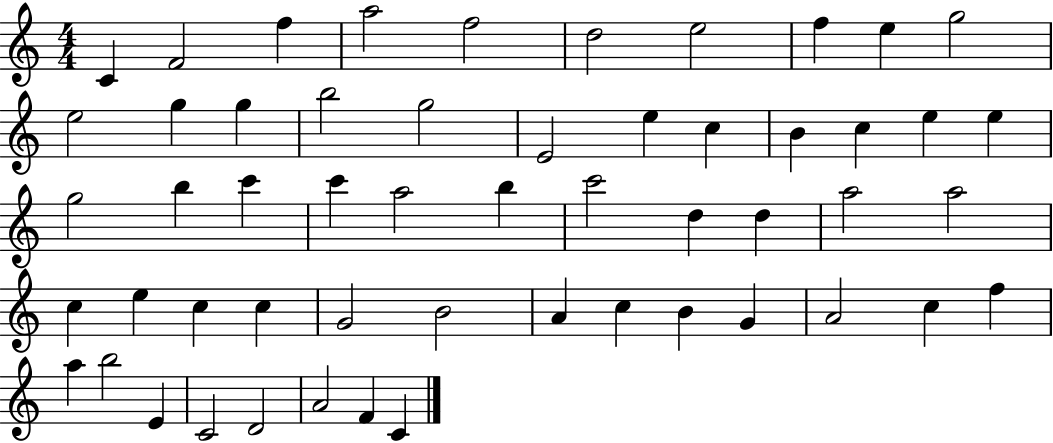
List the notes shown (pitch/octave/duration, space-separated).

C4/q F4/h F5/q A5/h F5/h D5/h E5/h F5/q E5/q G5/h E5/h G5/q G5/q B5/h G5/h E4/h E5/q C5/q B4/q C5/q E5/q E5/q G5/h B5/q C6/q C6/q A5/h B5/q C6/h D5/q D5/q A5/h A5/h C5/q E5/q C5/q C5/q G4/h B4/h A4/q C5/q B4/q G4/q A4/h C5/q F5/q A5/q B5/h E4/q C4/h D4/h A4/h F4/q C4/q